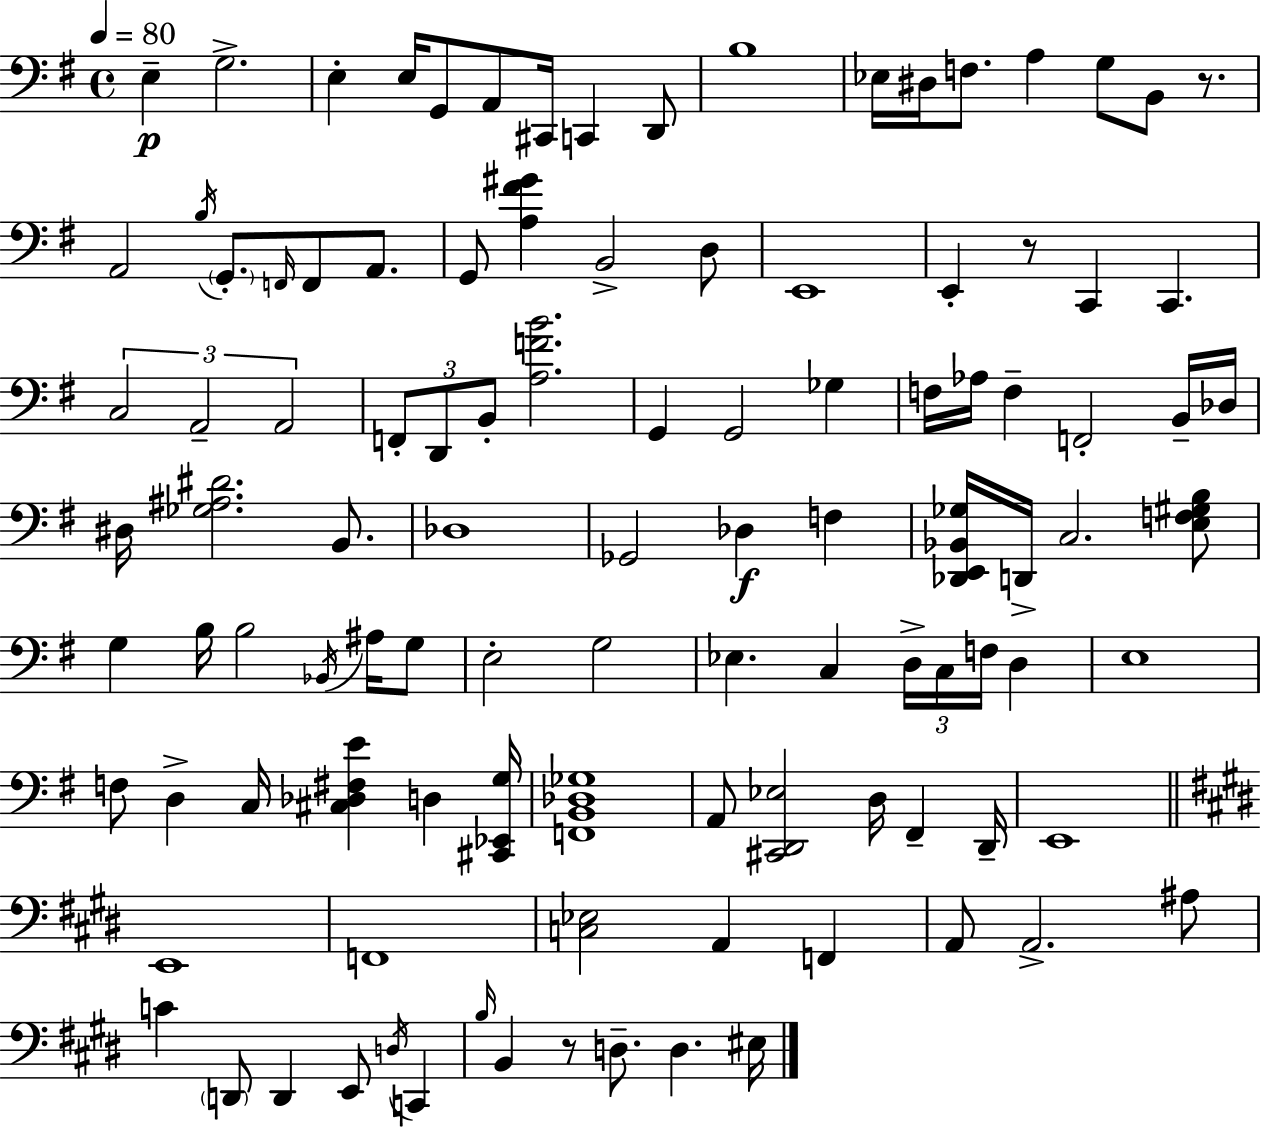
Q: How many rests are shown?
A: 3